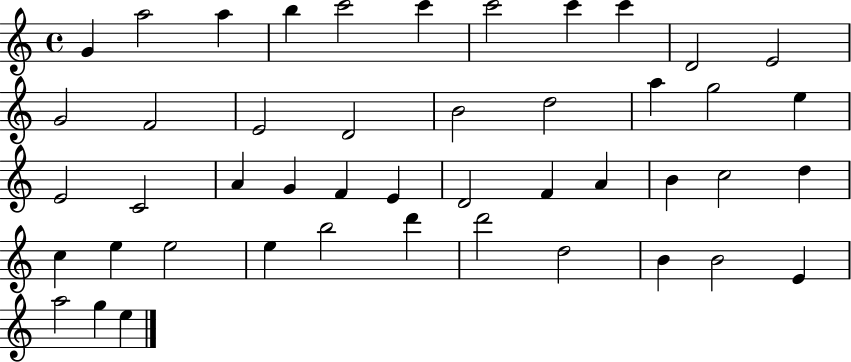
G4/q A5/h A5/q B5/q C6/h C6/q C6/h C6/q C6/q D4/h E4/h G4/h F4/h E4/h D4/h B4/h D5/h A5/q G5/h E5/q E4/h C4/h A4/q G4/q F4/q E4/q D4/h F4/q A4/q B4/q C5/h D5/q C5/q E5/q E5/h E5/q B5/h D6/q D6/h D5/h B4/q B4/h E4/q A5/h G5/q E5/q